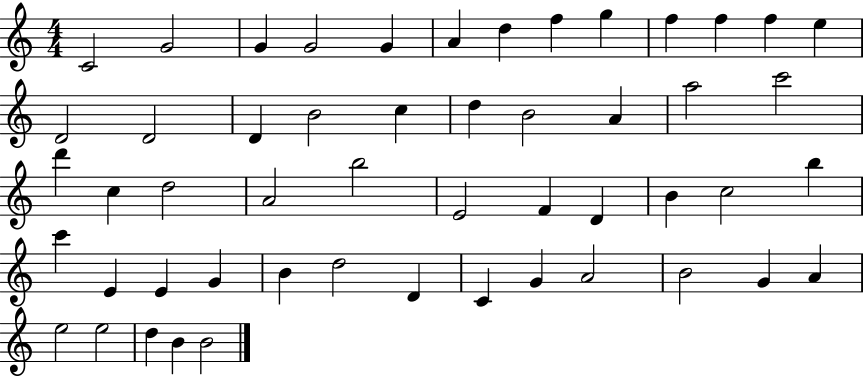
{
  \clef treble
  \numericTimeSignature
  \time 4/4
  \key c \major
  c'2 g'2 | g'4 g'2 g'4 | a'4 d''4 f''4 g''4 | f''4 f''4 f''4 e''4 | \break d'2 d'2 | d'4 b'2 c''4 | d''4 b'2 a'4 | a''2 c'''2 | \break d'''4 c''4 d''2 | a'2 b''2 | e'2 f'4 d'4 | b'4 c''2 b''4 | \break c'''4 e'4 e'4 g'4 | b'4 d''2 d'4 | c'4 g'4 a'2 | b'2 g'4 a'4 | \break e''2 e''2 | d''4 b'4 b'2 | \bar "|."
}